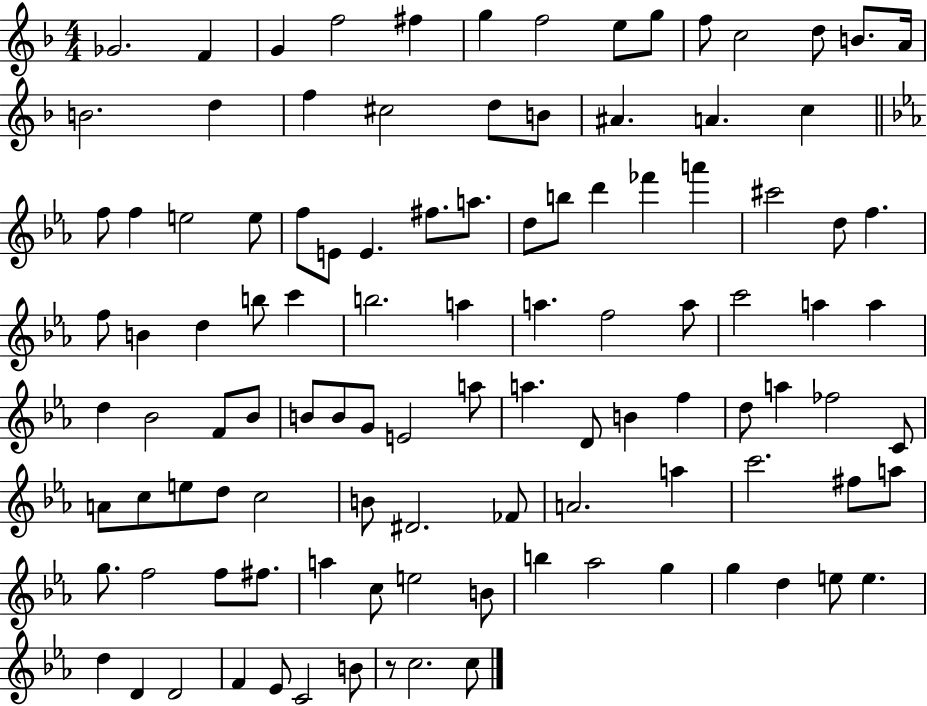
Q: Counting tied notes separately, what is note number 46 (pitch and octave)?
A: B5